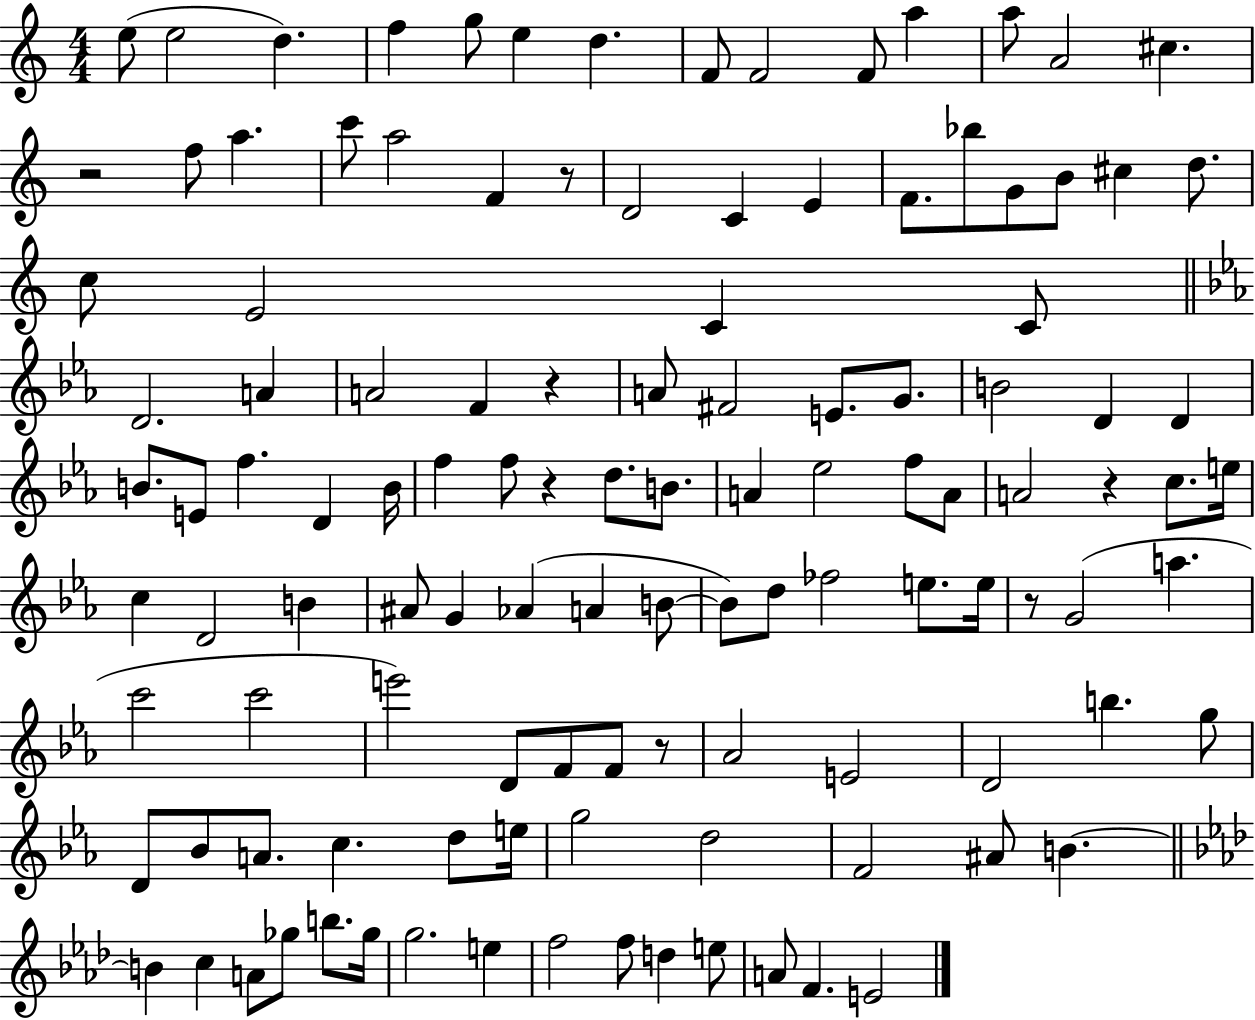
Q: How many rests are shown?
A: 7